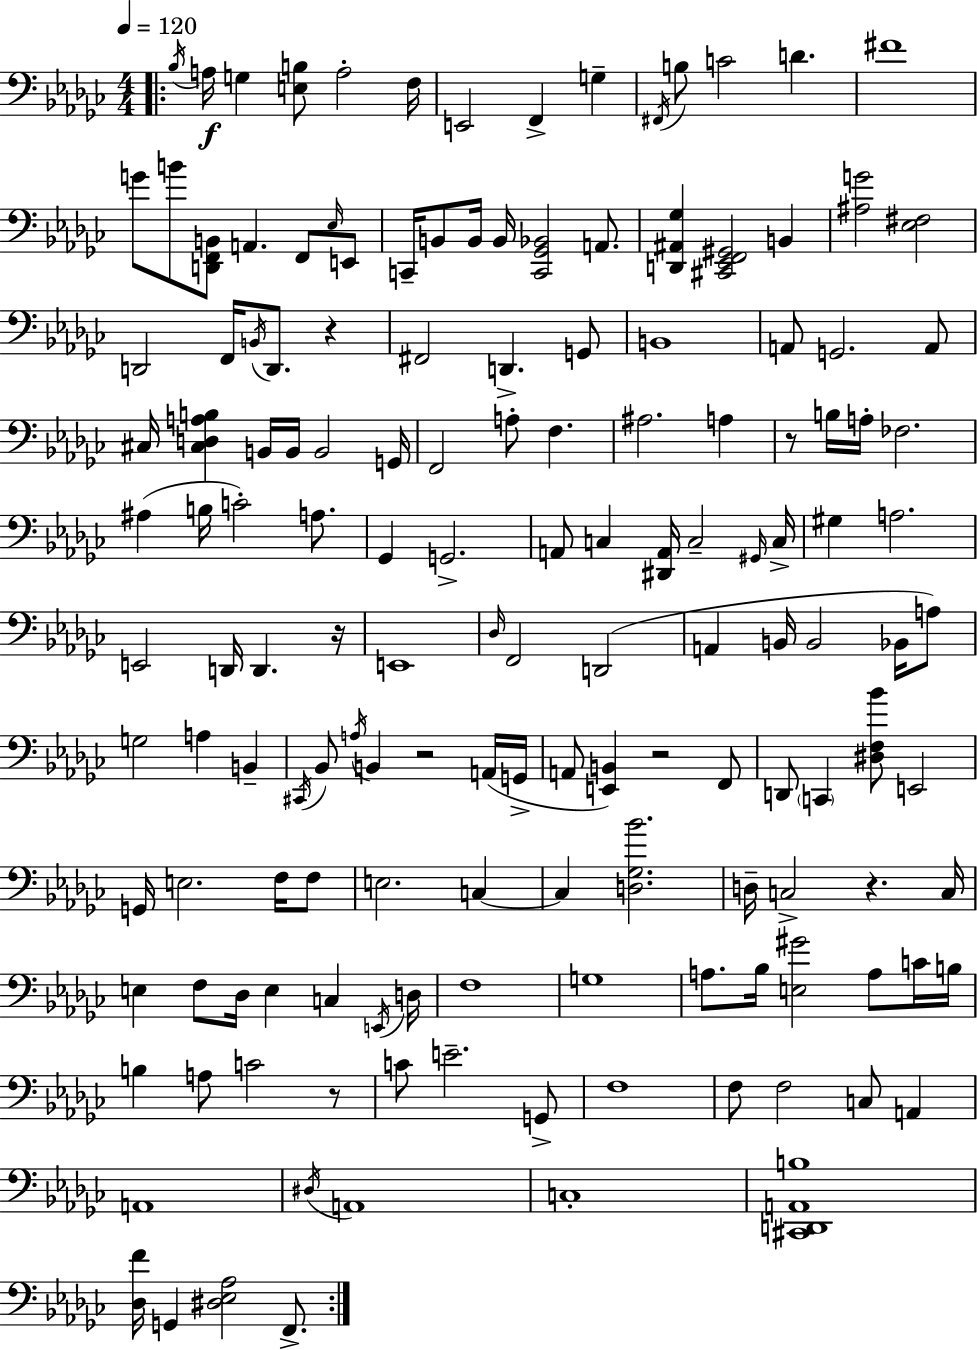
{
  \clef bass
  \numericTimeSignature
  \time 4/4
  \key ees \minor
  \tempo 4 = 120
  \repeat volta 2 { \bar ".|:" \acciaccatura { bes16 }\f a16 g4 <e b>8 a2-. f16 | e,2 f,4-> g4-- | \acciaccatura { fis,16 } b8 c'2 d'4. | fis'1 | \break g'8 b'8 <d, f, b,>8 a,4. f,8 \grace { ees16 } e,8 | c,16-- b,8 b,16 b,16 <c, ges, bes,>2 a,8. | <d, ais, ges>4 <cis, ees, f, gis,>2 b,4 | <ais g'>2 <ees fis>2 | \break d,2 f,16 \acciaccatura { b,16 } d,8. r4 | fis,2 d,4.-> g,8 | b,1 | a,8 g,2. a,8 | \break cis16 <cis d a b>4 b,16 b,16 b,2 g,16 | f,2 a8-. f4. | ais2. a4 | r8 b16 a16-. fes2. | \break ais4( b16 c'2-.) a8. | ges,4 g,2.-> | a,8 c4 <dis, a,>16 c2-- \grace { gis,16 } c16-> | gis4 a2. | \break e,2 d,16 d,4. r16 | e,1 | \grace { des16 } f,2 d,2( | a,4 b,16 b,2 bes,16 a8) | \break g2 a4 b,4-- | \acciaccatura { cis,16 } bes,8 \acciaccatura { a16 } b,4 r2 a,16( g,16-> | a,8 <e, b,>4) r2 f,8 | d,8 \parenthesize c,4 <dis f bes'>8 e,2 | \break g,16 e2. f16 f8 | e2. c4~ | c4 <d ges bes'>2. | d16-- c2-> r4. c16 | \break e4 f8 des16 e4 c4 \acciaccatura { e,16 } d16 | f1 | g1 | a8. bes16 <e gis'>2 a8 c'16 b16 | \break b4 a8 c'2 r8 | c'8 e'2.-- g,8-> | f1 | f8 f2 c8 a,4 | \break a,1 | \acciaccatura { dis16 } a,1 | c1-. | <cis, d, a, b>1 | \break <des f'>16 g,4 <dis ees aes>2 f,8.-> | }
}